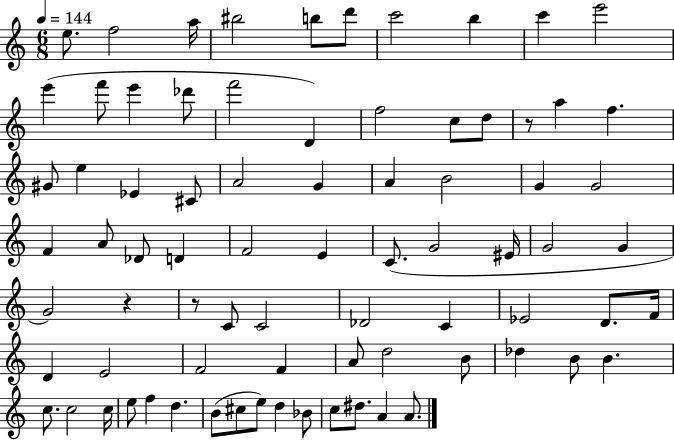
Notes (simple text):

E5/e. F5/h A5/s B#5/h B5/e D6/e C6/h B5/q C6/q E6/h E6/q F6/e E6/q Db6/e F6/h D4/q F5/h C5/e D5/e R/e A5/q F5/q. G#4/e E5/q Eb4/q C#4/e A4/h G4/q A4/q B4/h G4/q G4/h F4/q A4/e Db4/e D4/q F4/h E4/q C4/e. G4/h E#4/s G4/h G4/q G4/h R/q R/e C4/e C4/h Db4/h C4/q Eb4/h D4/e. F4/s D4/q E4/h F4/h F4/q A4/e D5/h B4/e Db5/q B4/e B4/q. C5/e. C5/h C5/s E5/e F5/q D5/q. B4/e C#5/e E5/e D5/q Bb4/e C5/e D#5/e. A4/q A4/e.